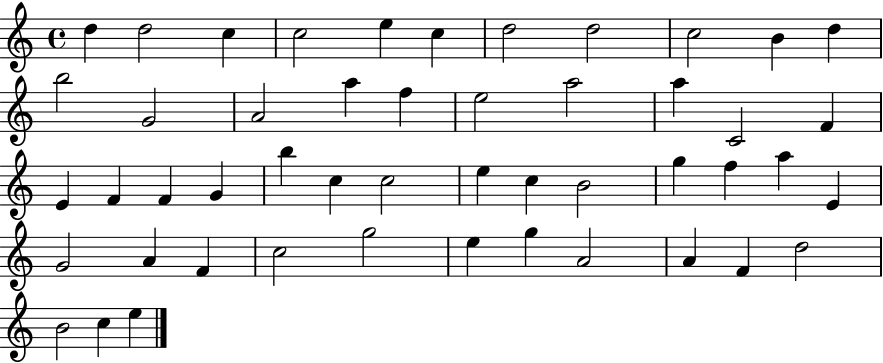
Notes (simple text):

D5/q D5/h C5/q C5/h E5/q C5/q D5/h D5/h C5/h B4/q D5/q B5/h G4/h A4/h A5/q F5/q E5/h A5/h A5/q C4/h F4/q E4/q F4/q F4/q G4/q B5/q C5/q C5/h E5/q C5/q B4/h G5/q F5/q A5/q E4/q G4/h A4/q F4/q C5/h G5/h E5/q G5/q A4/h A4/q F4/q D5/h B4/h C5/q E5/q